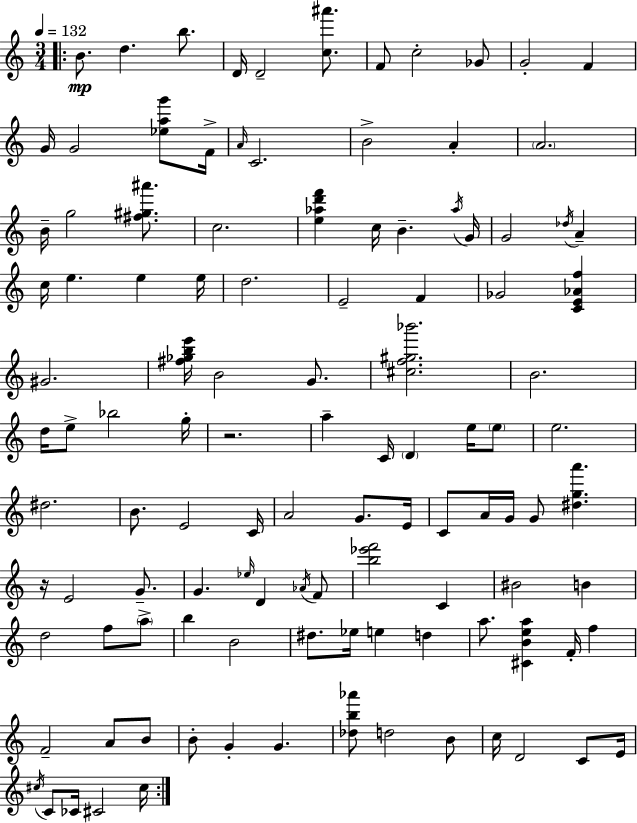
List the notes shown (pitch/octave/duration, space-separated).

B4/e. D5/q. B5/e. D4/s D4/h [C5,A#6]/e. F4/e C5/h Gb4/e G4/h F4/q G4/s G4/h [Eb5,A5,G6]/e F4/s {A4/s} C4/h. B4/h A4/q A4/h. B4/s G5/h [F#5,G#5,A#6]/e. C5/h. [E5,Ab5,D6,F6]/q C5/s B4/q. {Ab5/s} G4/s G4/h {Db5/s} A4/q C5/s E5/q. E5/q E5/s D5/h. E4/h F4/q Gb4/h [C4,E4,Ab4,F5]/q G#4/h. [F#5,Gb5,B5,E6]/s B4/h G4/e. [C#5,F5,G#5,Bb6]/h. B4/h. D5/s E5/e Bb5/h G5/s R/h. A5/q C4/s D4/q E5/s E5/e E5/h. D#5/h. B4/e. E4/h C4/s A4/h G4/e. E4/s C4/e A4/s G4/s G4/e [D#5,G5,A6]/q. R/s E4/h G4/e. G4/q. {Eb5/s} D4/q {Ab4/s} F4/e [B5,Eb6,F6]/h C4/q B#4/h B4/q D5/h F5/e A5/e B5/q B4/h D#5/e. Eb5/s E5/q D5/q A5/e. [C#4,B4,E5,A5]/q F4/s F5/q F4/h A4/e B4/e B4/e G4/q G4/q. [Db5,B5,Ab6]/e D5/h B4/e C5/s D4/h C4/e E4/s {C#5/s} C4/e Cb4/s C#4/h C#5/s